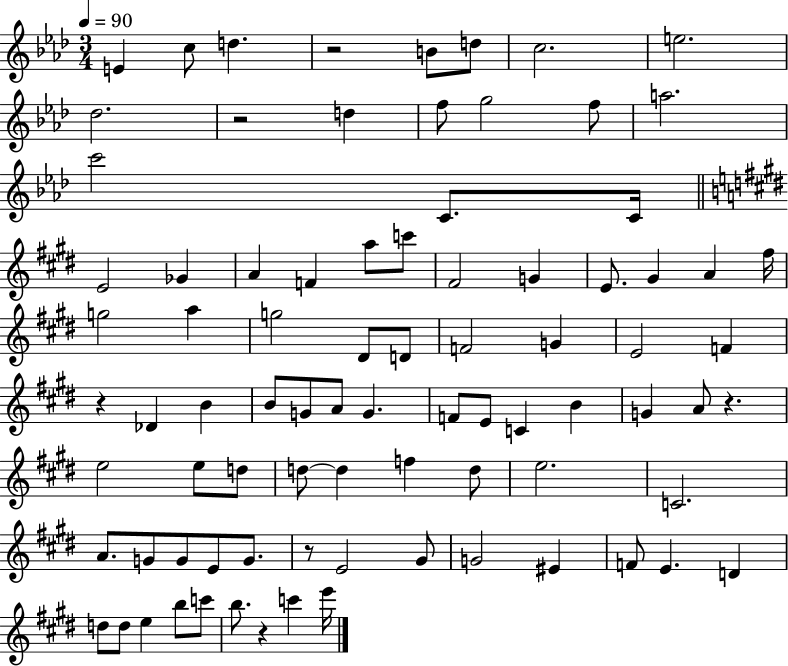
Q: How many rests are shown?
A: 6